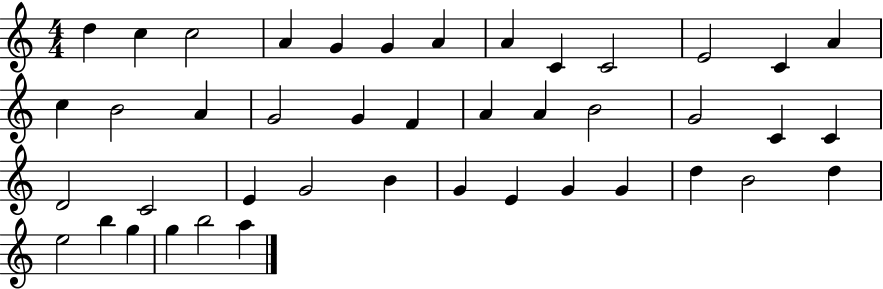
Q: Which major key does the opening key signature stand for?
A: C major